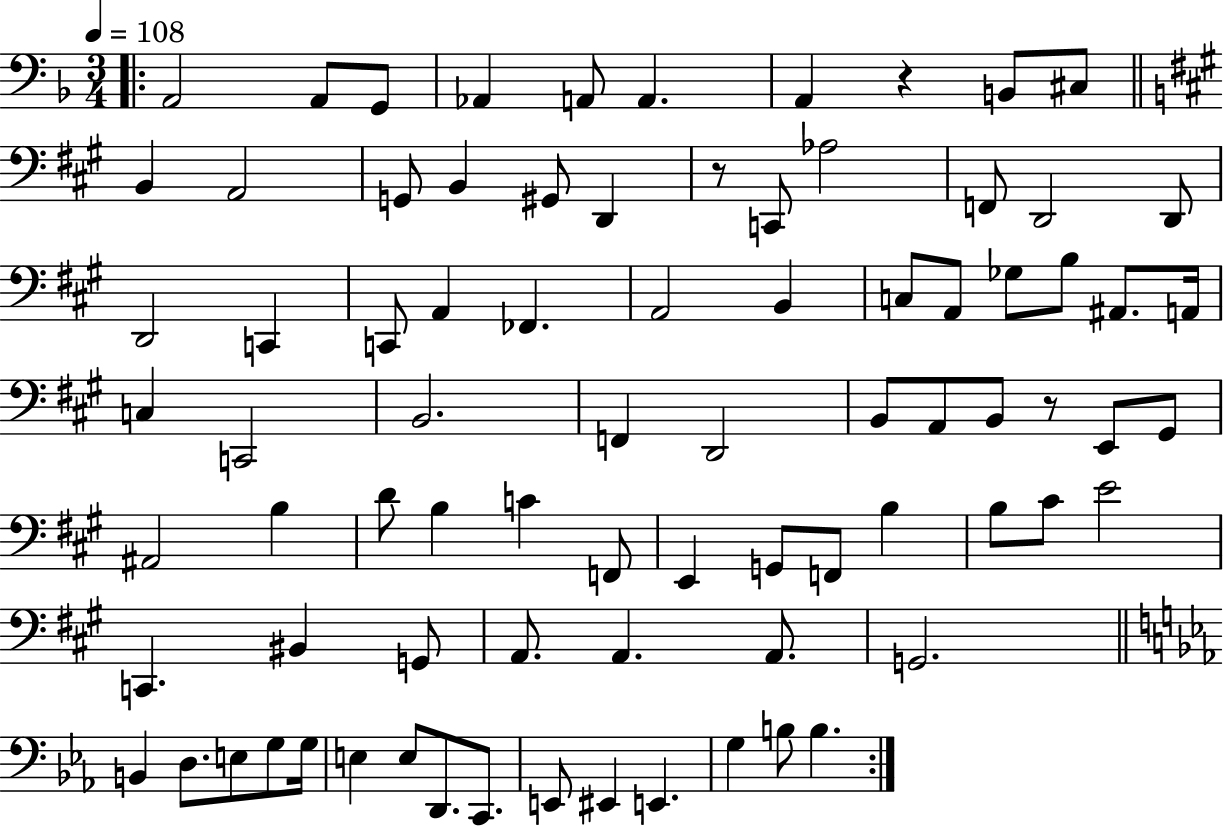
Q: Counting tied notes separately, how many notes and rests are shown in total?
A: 81